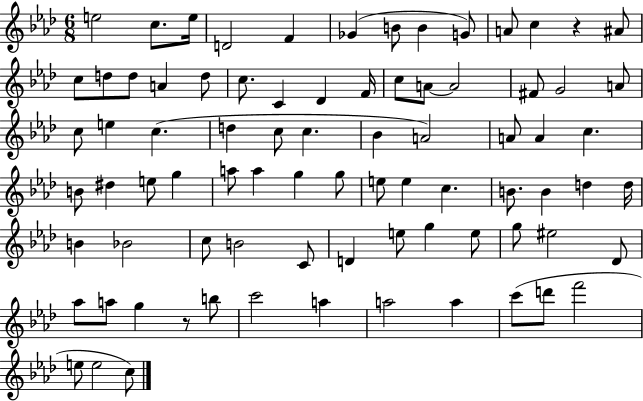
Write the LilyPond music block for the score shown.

{
  \clef treble
  \numericTimeSignature
  \time 6/8
  \key aes \major
  e''2 c''8. e''16 | d'2 f'4 | ges'4( b'8 b'4 g'8) | a'8 c''4 r4 ais'8 | \break c''8 d''8 d''8 a'4 d''8 | c''8. c'4 des'4 f'16 | c''8 a'8~ a'2 | fis'8 g'2 a'8 | \break c''8 e''4 c''4.( | d''4 c''8 c''4. | bes'4 a'2) | a'8 a'4 c''4. | \break b'8 dis''4 e''8 g''4 | a''8 a''4 g''4 g''8 | e''8 e''4 c''4. | b'8. b'4 d''4 d''16 | \break b'4 bes'2 | c''8 b'2 c'8 | d'4 e''8 g''4 e''8 | g''8 eis''2 des'8 | \break aes''8 a''8 g''4 r8 b''8 | c'''2 a''4 | a''2 a''4 | c'''8( d'''8 f'''2 | \break e''8 e''2 c''8) | \bar "|."
}